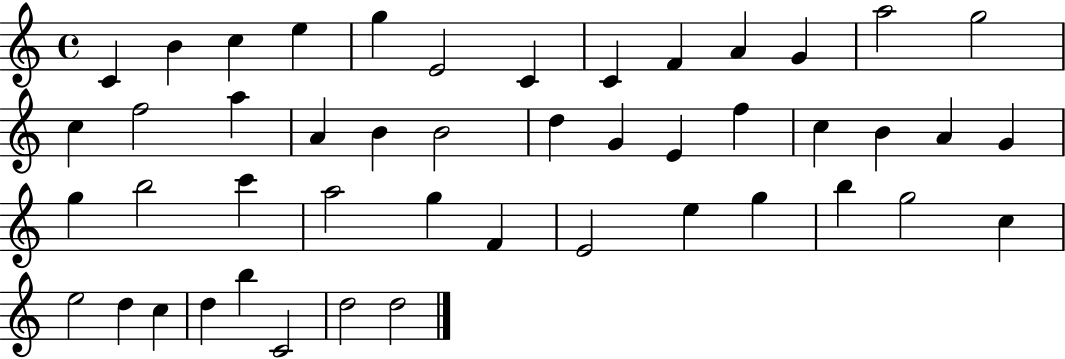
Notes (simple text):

C4/q B4/q C5/q E5/q G5/q E4/h C4/q C4/q F4/q A4/q G4/q A5/h G5/h C5/q F5/h A5/q A4/q B4/q B4/h D5/q G4/q E4/q F5/q C5/q B4/q A4/q G4/q G5/q B5/h C6/q A5/h G5/q F4/q E4/h E5/q G5/q B5/q G5/h C5/q E5/h D5/q C5/q D5/q B5/q C4/h D5/h D5/h